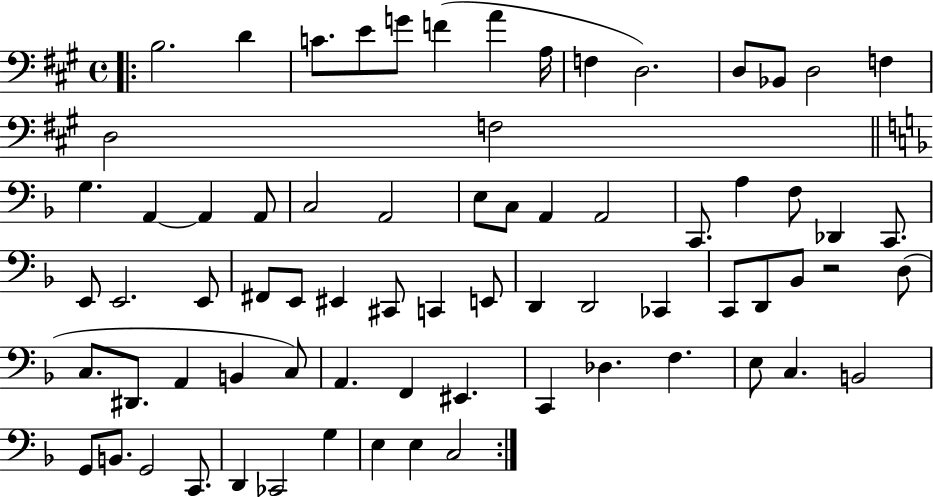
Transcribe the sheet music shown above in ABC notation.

X:1
T:
M:C
L:1/8
K:A clef=bass
|: B,6 D2 | =C3/2 E =G (=F2 A2 A,/2 | =F,2 D,6) | D, _B,, D,4 =F,2 |
D,4 =F,4 ||
K:F clef=bass
G,3 A,,2- A,,2 A,, | C,4 A,,4 | E, C, A,,2 A,,4 | C,,3/2 A,2 F, _D,,2 C,,3/2 |
E,, E,,6 E,, | ^F,, E,, ^E,,2 ^C,, =C,,2 =E,, | D,,2 D,,4 _C,,2 | C,, D,, B,, z4 (D, |
C,3/2 ^D,,3/2 A,,2 =B,,2 C,) | A,,3 F,,2 ^E,,3 | C,,2 _D,3 F,3 | E, C,3 =B,,4 |
G,, =B,,3/2 G,,4 C,,3/2 | D,,2 _C,,4 G,2 | E,2 E,2 C,4 :|